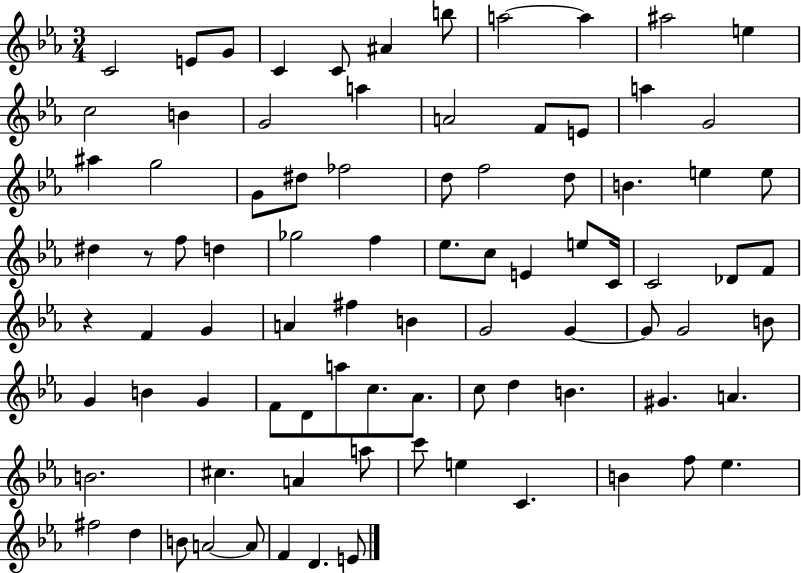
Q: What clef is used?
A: treble